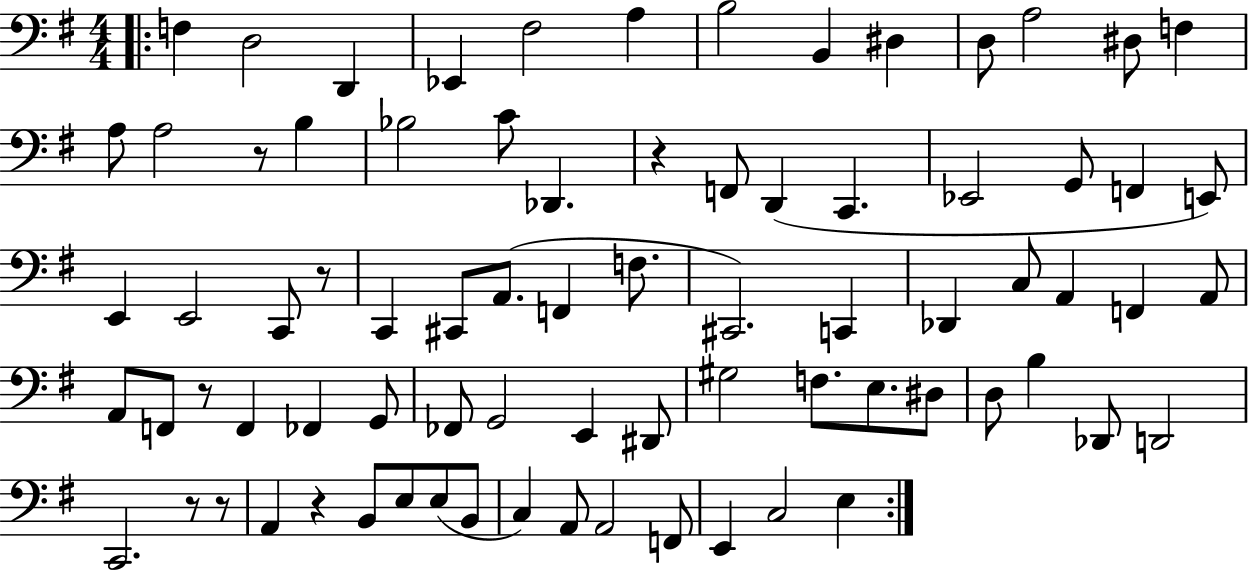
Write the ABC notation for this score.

X:1
T:
M:4/4
L:1/8
K:G clef=bass
|: =F,2 D,4 D,,2 | _E,,2 F,4 A,2 | B,4 B,,2 ^D,2 | D, A,4 ^D, =F,2 |
A, A,4 z B,2 | _B,4 C _D,,3 | z2 =F,, (D,,2 C,,3 | _E,,4 G,, =F,,2 =E,,) |
E,,2 E,,4 C,, z | C,,2 ^C,, (A,,3/2 =F,,2 =F,3/2 | ^C,,6) =C,,2 | _D,,2 C, A,,2 =F,,2 A,, |
A,, =F,, z =F,,2 _F,,2 G,, | _F,, G,,4 E,,2 ^D,, | ^G,4 =F,3/2 E,3/2 ^D, | D, B,2 _D,, =D,,4 |
C,,6 z z | A,,2 z2 B,, E, (E, B,, | C,2) A,, A,,4 =F,, | E,,2 C,4 E,2 :|